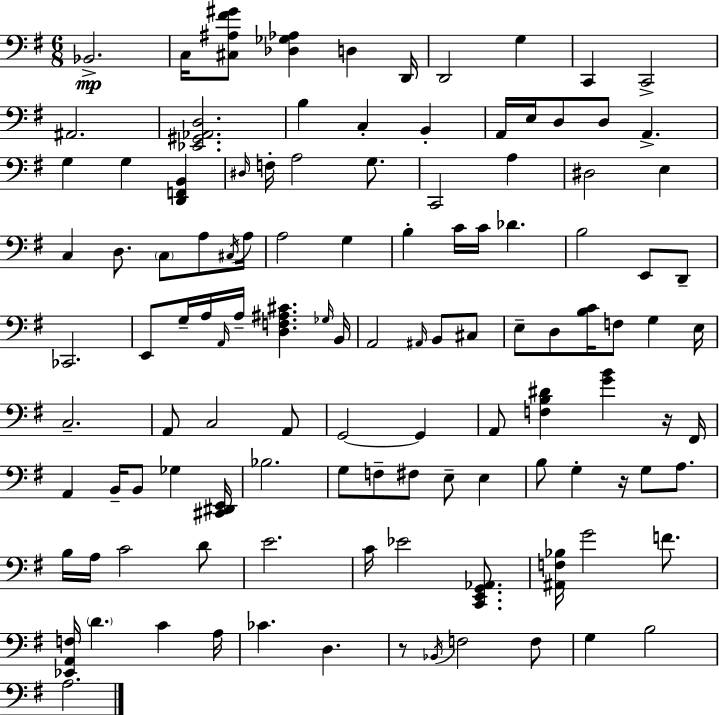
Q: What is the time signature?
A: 6/8